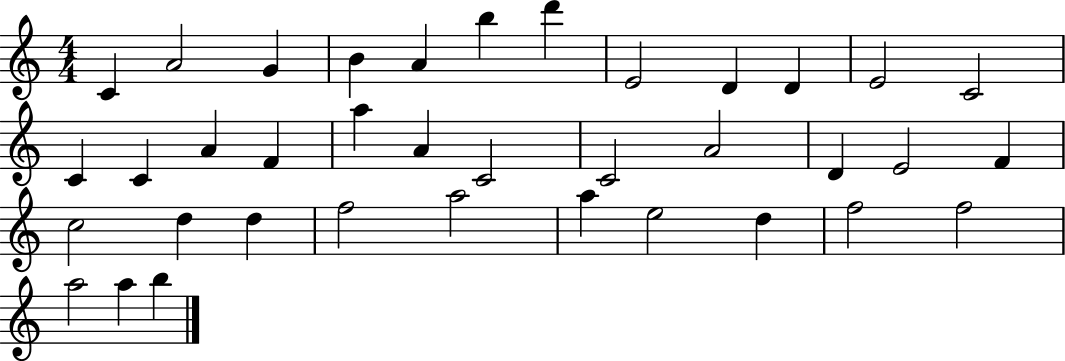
{
  \clef treble
  \numericTimeSignature
  \time 4/4
  \key c \major
  c'4 a'2 g'4 | b'4 a'4 b''4 d'''4 | e'2 d'4 d'4 | e'2 c'2 | \break c'4 c'4 a'4 f'4 | a''4 a'4 c'2 | c'2 a'2 | d'4 e'2 f'4 | \break c''2 d''4 d''4 | f''2 a''2 | a''4 e''2 d''4 | f''2 f''2 | \break a''2 a''4 b''4 | \bar "|."
}